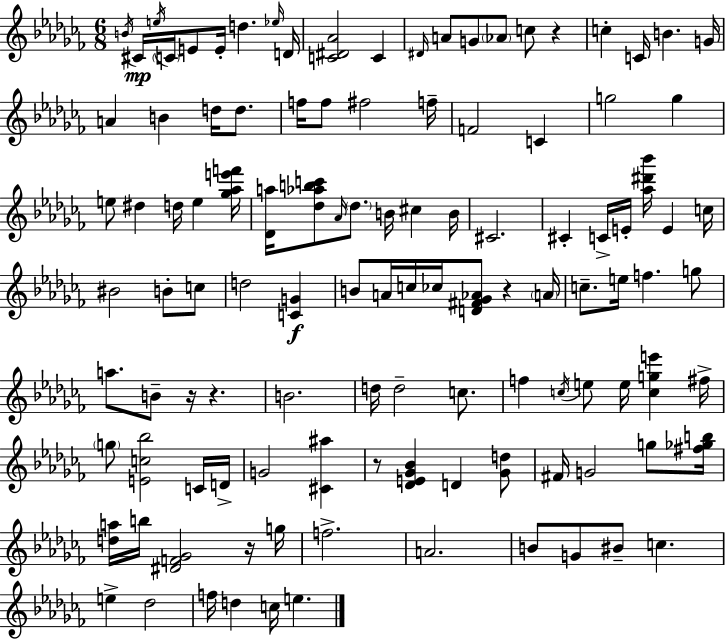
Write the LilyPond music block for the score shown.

{
  \clef treble
  \numericTimeSignature
  \time 6/8
  \key aes \minor
  \acciaccatura { b'16 }\mp cis'16 \acciaccatura { e''16 } \parenthesize c'16 e'8 e'16-. d''4. \grace { ees''16 } d'16 | <c' dis' aes'>2 c'4 | \grace { dis'16 } a'8 g'8 \parenthesize aes'8 c''8 r4 | c''4-. c'16 b'4. g'16 | \break a'4 b'4 d''16 d''8. | f''16 f''8 fis''2 f''16-- | f'2 c'4 | g''2 g''4 | \break e''8 dis''4 d''16 e''4 <ges'' aes'' e''' f'''>16 | <des' a''>16 <des'' aes'' b'' c'''>8 \grace { aes'16 } \parenthesize des''8. b'16 cis''4 b'16 | cis'2. | cis'4-. c'16-> e'16-. <aes'' dis''' bes'''>16 e'4 c''16 | \break bis'2 b'8-. c''8 | d''2 <c' g'>4\f | b'8 a'16 c''16 ces''16 <d' fis' ges' aes'>8 r4 \parenthesize a'16 | c''8.-- e''16 f''4. g''8 | \break a''8. b'8-- r16 r4. | b'2. | d''16 d''2-- c''8. | f''4 \acciaccatura { c''16 } e''8 e''16 <c'' g'' e'''>4 fis''16-> | \break \parenthesize g''8 <e' c'' bes''>2 c'16 d'16-> | g'2 <cis' ais''>4 | r8 <des' e' ges' bes'>4 d'4 <ges' d''>8 | fis'16 g'2 g''8 <fis'' ges'' b''>16 | \break <d'' a''>16 b''16 <dis' f' ges'>2 r16 g''16 | f''2.-> | a'2. | b'8 g'8 bis'8-- c''4. | \break e''4-> des''2 | f''16 d''4 c''16 e''4. | \bar "|."
}